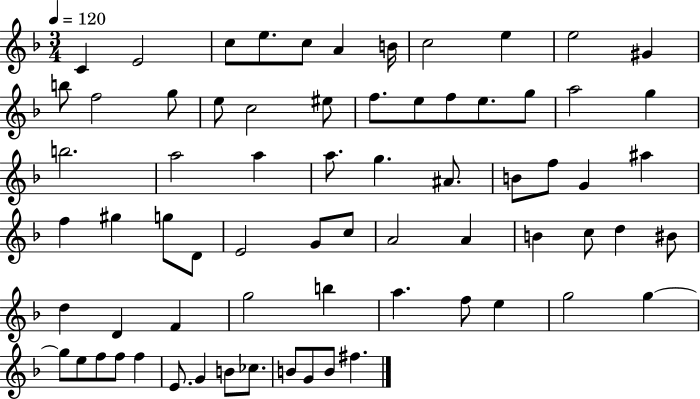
{
  \clef treble
  \numericTimeSignature
  \time 3/4
  \key f \major
  \tempo 4 = 120
  c'4 e'2 | c''8 e''8. c''8 a'4 b'16 | c''2 e''4 | e''2 gis'4 | \break b''8 f''2 g''8 | e''8 c''2 eis''8 | f''8. e''8 f''8 e''8. g''8 | a''2 g''4 | \break b''2. | a''2 a''4 | a''8. g''4. ais'8. | b'8 f''8 g'4 ais''4 | \break f''4 gis''4 g''8 d'8 | e'2 g'8 c''8 | a'2 a'4 | b'4 c''8 d''4 bis'8 | \break d''4 d'4 f'4 | g''2 b''4 | a''4. f''8 e''4 | g''2 g''4~ | \break g''8 e''8 f''8 f''8 f''4 | e'8. g'4 b'8 ces''8. | b'8 g'8 b'8 fis''4. | \bar "|."
}